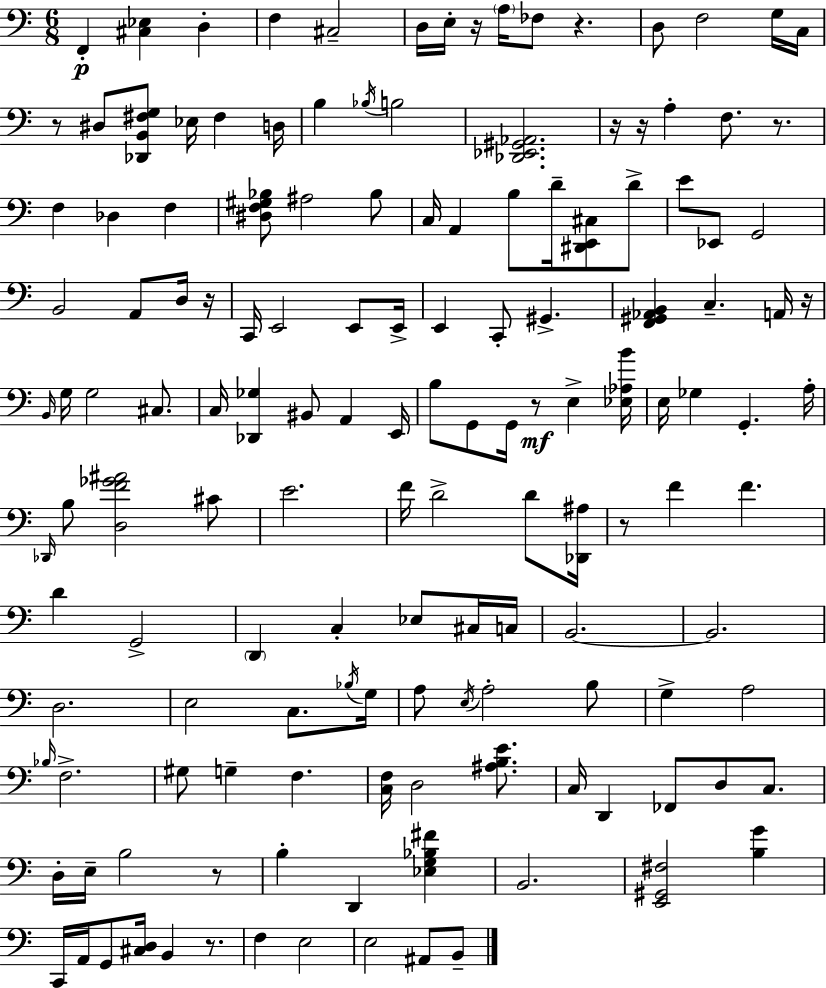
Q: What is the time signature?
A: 6/8